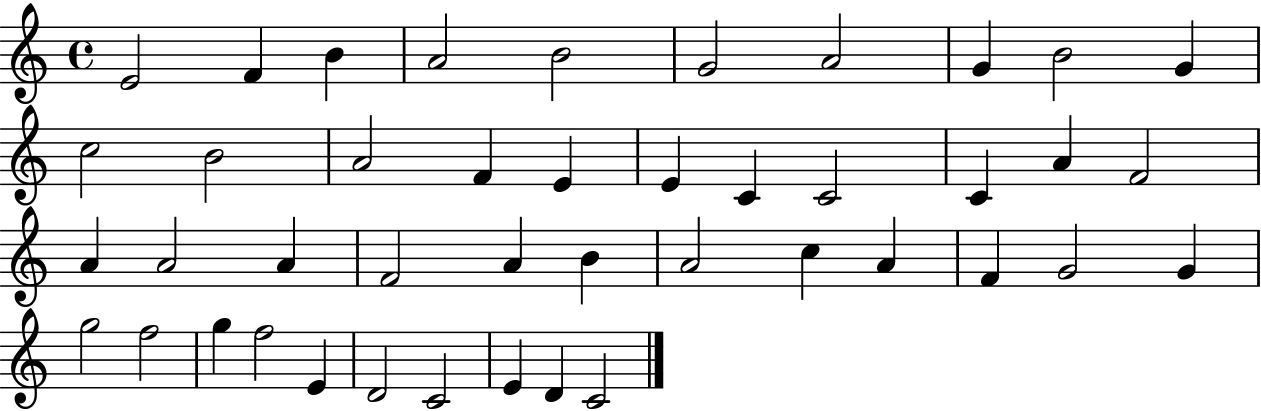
E4/h F4/q B4/q A4/h B4/h G4/h A4/h G4/q B4/h G4/q C5/h B4/h A4/h F4/q E4/q E4/q C4/q C4/h C4/q A4/q F4/h A4/q A4/h A4/q F4/h A4/q B4/q A4/h C5/q A4/q F4/q G4/h G4/q G5/h F5/h G5/q F5/h E4/q D4/h C4/h E4/q D4/q C4/h